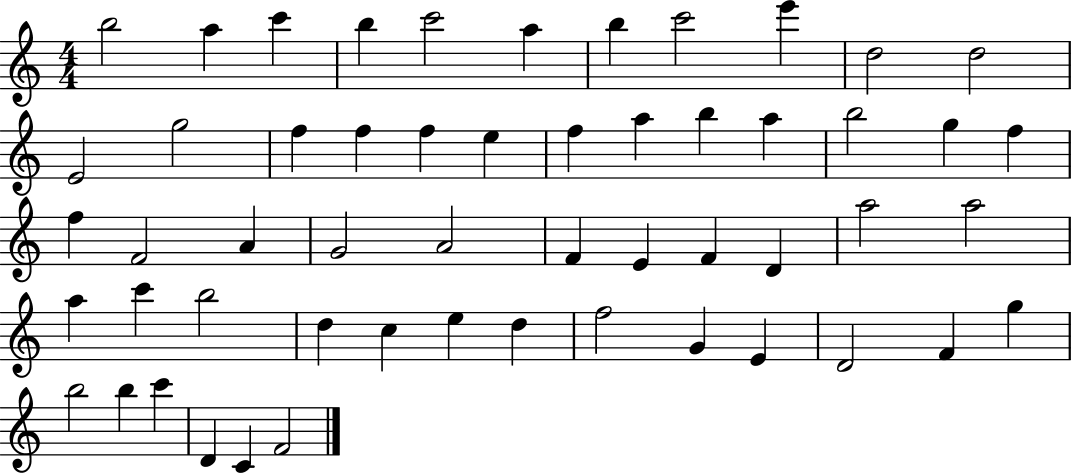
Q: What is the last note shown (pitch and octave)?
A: F4